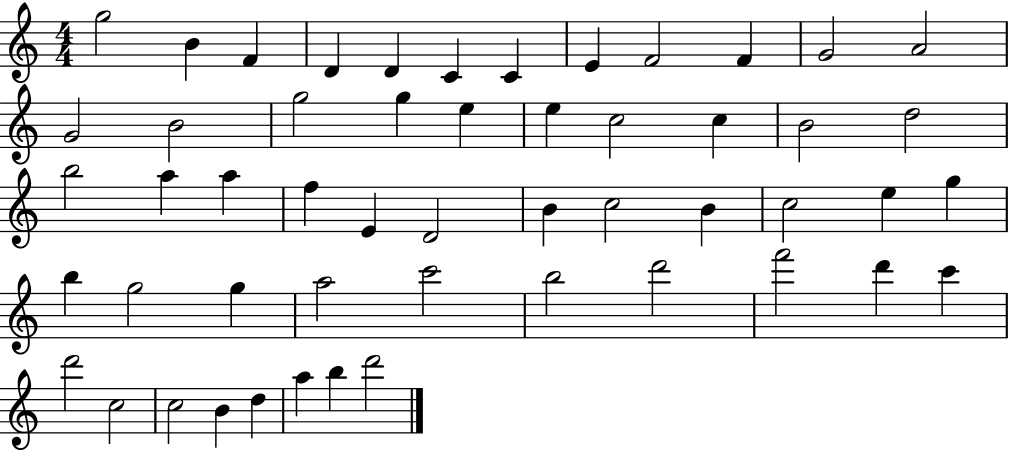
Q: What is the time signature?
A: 4/4